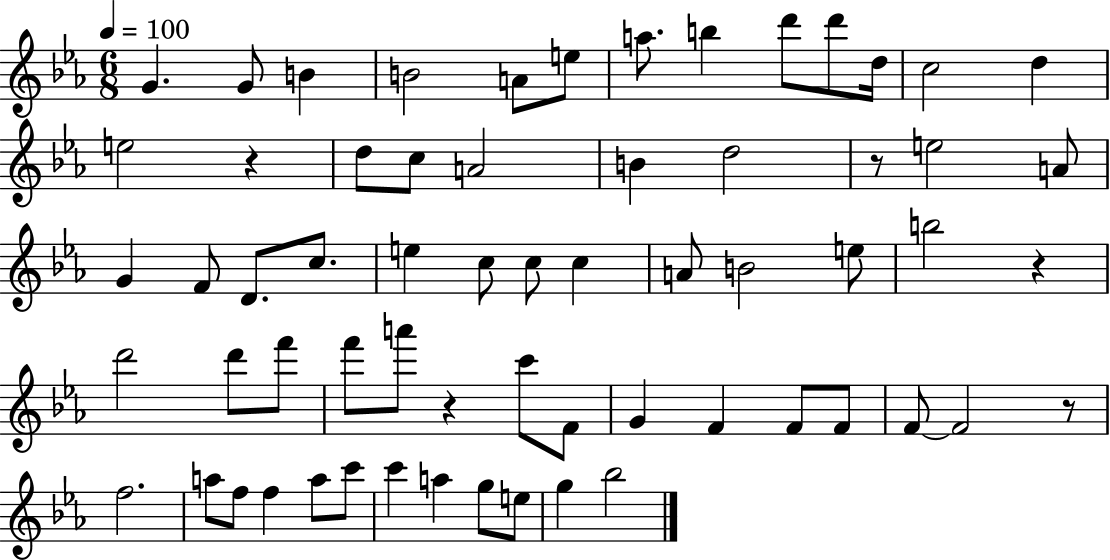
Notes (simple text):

G4/q. G4/e B4/q B4/h A4/e E5/e A5/e. B5/q D6/e D6/e D5/s C5/h D5/q E5/h R/q D5/e C5/e A4/h B4/q D5/h R/e E5/h A4/e G4/q F4/e D4/e. C5/e. E5/q C5/e C5/e C5/q A4/e B4/h E5/e B5/h R/q D6/h D6/e F6/e F6/e A6/e R/q C6/e F4/e G4/q F4/q F4/e F4/e F4/e F4/h R/e F5/h. A5/e F5/e F5/q A5/e C6/e C6/q A5/q G5/e E5/e G5/q Bb5/h